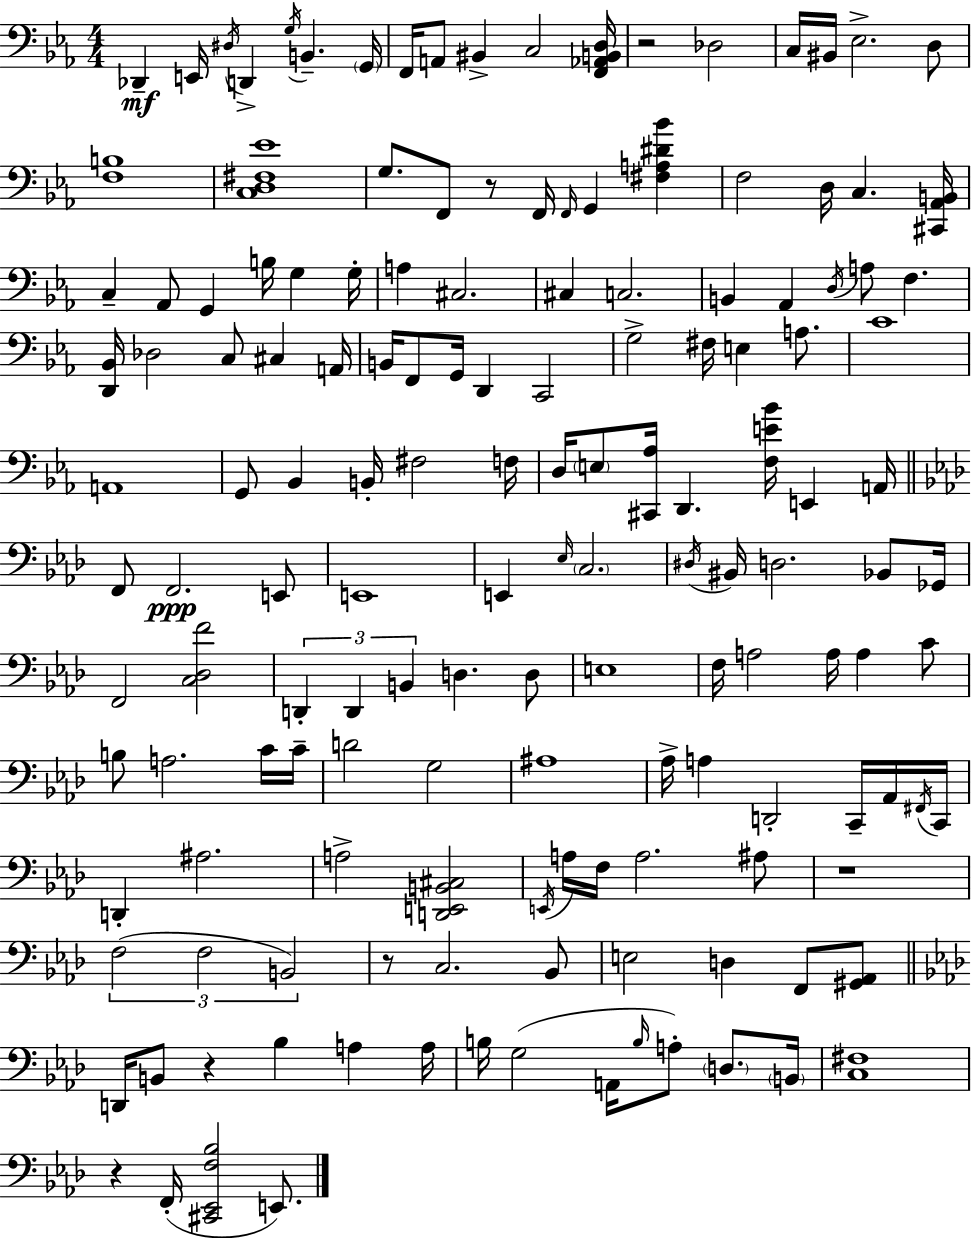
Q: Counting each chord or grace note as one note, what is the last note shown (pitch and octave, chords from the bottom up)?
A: E2